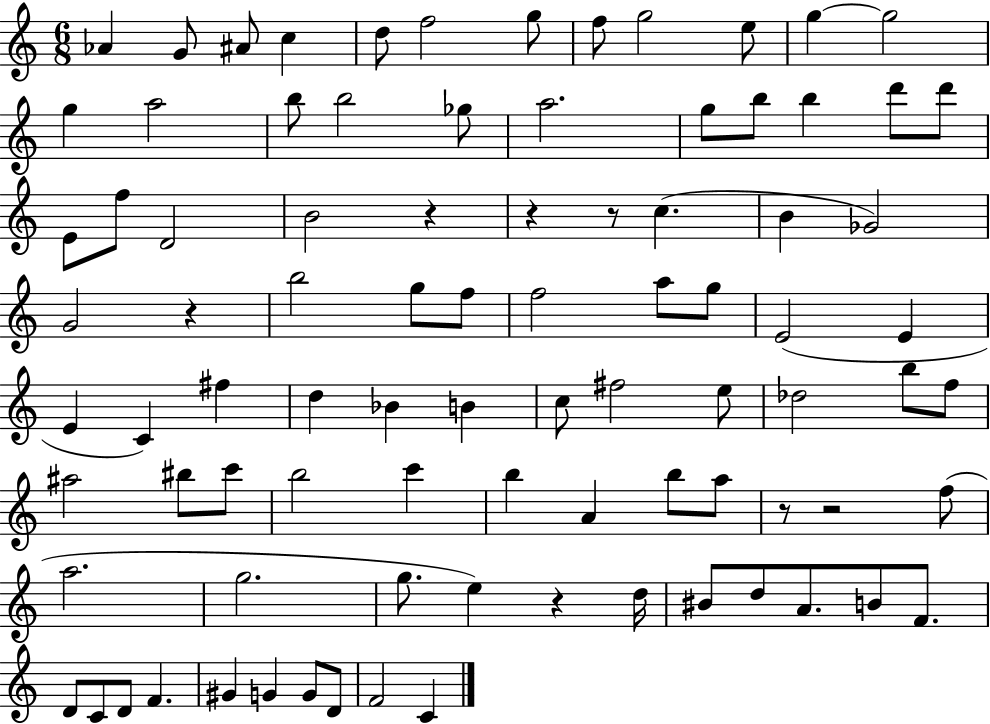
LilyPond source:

{
  \clef treble
  \numericTimeSignature
  \time 6/8
  \key c \major
  aes'4 g'8 ais'8 c''4 | d''8 f''2 g''8 | f''8 g''2 e''8 | g''4~ g''2 | \break g''4 a''2 | b''8 b''2 ges''8 | a''2. | g''8 b''8 b''4 d'''8 d'''8 | \break e'8 f''8 d'2 | b'2 r4 | r4 r8 c''4.( | b'4 ges'2) | \break g'2 r4 | b''2 g''8 f''8 | f''2 a''8 g''8 | e'2( e'4 | \break e'4 c'4) fis''4 | d''4 bes'4 b'4 | c''8 fis''2 e''8 | des''2 b''8 f''8 | \break ais''2 bis''8 c'''8 | b''2 c'''4 | b''4 a'4 b''8 a''8 | r8 r2 f''8( | \break a''2. | g''2. | g''8. e''4) r4 d''16 | bis'8 d''8 a'8. b'8 f'8. | \break d'8 c'8 d'8 f'4. | gis'4 g'4 g'8 d'8 | f'2 c'4 | \bar "|."
}